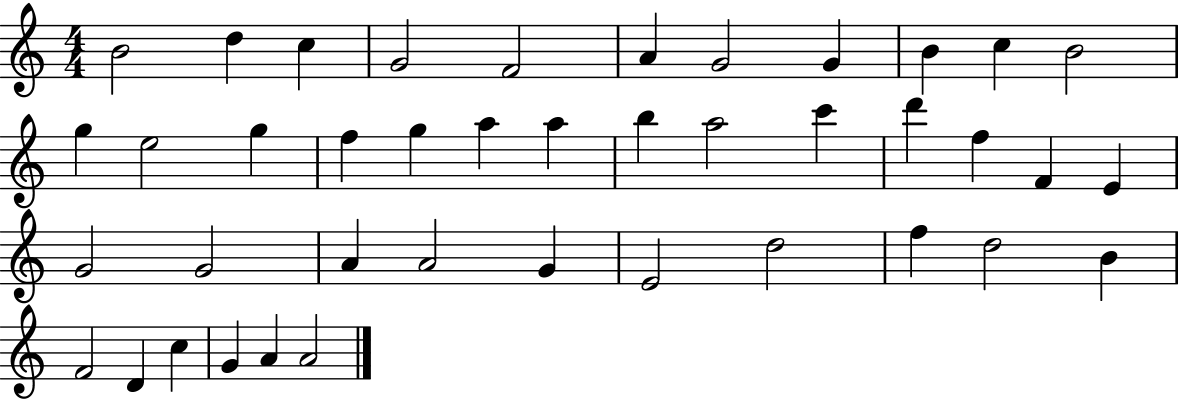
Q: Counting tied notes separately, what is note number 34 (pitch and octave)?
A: D5